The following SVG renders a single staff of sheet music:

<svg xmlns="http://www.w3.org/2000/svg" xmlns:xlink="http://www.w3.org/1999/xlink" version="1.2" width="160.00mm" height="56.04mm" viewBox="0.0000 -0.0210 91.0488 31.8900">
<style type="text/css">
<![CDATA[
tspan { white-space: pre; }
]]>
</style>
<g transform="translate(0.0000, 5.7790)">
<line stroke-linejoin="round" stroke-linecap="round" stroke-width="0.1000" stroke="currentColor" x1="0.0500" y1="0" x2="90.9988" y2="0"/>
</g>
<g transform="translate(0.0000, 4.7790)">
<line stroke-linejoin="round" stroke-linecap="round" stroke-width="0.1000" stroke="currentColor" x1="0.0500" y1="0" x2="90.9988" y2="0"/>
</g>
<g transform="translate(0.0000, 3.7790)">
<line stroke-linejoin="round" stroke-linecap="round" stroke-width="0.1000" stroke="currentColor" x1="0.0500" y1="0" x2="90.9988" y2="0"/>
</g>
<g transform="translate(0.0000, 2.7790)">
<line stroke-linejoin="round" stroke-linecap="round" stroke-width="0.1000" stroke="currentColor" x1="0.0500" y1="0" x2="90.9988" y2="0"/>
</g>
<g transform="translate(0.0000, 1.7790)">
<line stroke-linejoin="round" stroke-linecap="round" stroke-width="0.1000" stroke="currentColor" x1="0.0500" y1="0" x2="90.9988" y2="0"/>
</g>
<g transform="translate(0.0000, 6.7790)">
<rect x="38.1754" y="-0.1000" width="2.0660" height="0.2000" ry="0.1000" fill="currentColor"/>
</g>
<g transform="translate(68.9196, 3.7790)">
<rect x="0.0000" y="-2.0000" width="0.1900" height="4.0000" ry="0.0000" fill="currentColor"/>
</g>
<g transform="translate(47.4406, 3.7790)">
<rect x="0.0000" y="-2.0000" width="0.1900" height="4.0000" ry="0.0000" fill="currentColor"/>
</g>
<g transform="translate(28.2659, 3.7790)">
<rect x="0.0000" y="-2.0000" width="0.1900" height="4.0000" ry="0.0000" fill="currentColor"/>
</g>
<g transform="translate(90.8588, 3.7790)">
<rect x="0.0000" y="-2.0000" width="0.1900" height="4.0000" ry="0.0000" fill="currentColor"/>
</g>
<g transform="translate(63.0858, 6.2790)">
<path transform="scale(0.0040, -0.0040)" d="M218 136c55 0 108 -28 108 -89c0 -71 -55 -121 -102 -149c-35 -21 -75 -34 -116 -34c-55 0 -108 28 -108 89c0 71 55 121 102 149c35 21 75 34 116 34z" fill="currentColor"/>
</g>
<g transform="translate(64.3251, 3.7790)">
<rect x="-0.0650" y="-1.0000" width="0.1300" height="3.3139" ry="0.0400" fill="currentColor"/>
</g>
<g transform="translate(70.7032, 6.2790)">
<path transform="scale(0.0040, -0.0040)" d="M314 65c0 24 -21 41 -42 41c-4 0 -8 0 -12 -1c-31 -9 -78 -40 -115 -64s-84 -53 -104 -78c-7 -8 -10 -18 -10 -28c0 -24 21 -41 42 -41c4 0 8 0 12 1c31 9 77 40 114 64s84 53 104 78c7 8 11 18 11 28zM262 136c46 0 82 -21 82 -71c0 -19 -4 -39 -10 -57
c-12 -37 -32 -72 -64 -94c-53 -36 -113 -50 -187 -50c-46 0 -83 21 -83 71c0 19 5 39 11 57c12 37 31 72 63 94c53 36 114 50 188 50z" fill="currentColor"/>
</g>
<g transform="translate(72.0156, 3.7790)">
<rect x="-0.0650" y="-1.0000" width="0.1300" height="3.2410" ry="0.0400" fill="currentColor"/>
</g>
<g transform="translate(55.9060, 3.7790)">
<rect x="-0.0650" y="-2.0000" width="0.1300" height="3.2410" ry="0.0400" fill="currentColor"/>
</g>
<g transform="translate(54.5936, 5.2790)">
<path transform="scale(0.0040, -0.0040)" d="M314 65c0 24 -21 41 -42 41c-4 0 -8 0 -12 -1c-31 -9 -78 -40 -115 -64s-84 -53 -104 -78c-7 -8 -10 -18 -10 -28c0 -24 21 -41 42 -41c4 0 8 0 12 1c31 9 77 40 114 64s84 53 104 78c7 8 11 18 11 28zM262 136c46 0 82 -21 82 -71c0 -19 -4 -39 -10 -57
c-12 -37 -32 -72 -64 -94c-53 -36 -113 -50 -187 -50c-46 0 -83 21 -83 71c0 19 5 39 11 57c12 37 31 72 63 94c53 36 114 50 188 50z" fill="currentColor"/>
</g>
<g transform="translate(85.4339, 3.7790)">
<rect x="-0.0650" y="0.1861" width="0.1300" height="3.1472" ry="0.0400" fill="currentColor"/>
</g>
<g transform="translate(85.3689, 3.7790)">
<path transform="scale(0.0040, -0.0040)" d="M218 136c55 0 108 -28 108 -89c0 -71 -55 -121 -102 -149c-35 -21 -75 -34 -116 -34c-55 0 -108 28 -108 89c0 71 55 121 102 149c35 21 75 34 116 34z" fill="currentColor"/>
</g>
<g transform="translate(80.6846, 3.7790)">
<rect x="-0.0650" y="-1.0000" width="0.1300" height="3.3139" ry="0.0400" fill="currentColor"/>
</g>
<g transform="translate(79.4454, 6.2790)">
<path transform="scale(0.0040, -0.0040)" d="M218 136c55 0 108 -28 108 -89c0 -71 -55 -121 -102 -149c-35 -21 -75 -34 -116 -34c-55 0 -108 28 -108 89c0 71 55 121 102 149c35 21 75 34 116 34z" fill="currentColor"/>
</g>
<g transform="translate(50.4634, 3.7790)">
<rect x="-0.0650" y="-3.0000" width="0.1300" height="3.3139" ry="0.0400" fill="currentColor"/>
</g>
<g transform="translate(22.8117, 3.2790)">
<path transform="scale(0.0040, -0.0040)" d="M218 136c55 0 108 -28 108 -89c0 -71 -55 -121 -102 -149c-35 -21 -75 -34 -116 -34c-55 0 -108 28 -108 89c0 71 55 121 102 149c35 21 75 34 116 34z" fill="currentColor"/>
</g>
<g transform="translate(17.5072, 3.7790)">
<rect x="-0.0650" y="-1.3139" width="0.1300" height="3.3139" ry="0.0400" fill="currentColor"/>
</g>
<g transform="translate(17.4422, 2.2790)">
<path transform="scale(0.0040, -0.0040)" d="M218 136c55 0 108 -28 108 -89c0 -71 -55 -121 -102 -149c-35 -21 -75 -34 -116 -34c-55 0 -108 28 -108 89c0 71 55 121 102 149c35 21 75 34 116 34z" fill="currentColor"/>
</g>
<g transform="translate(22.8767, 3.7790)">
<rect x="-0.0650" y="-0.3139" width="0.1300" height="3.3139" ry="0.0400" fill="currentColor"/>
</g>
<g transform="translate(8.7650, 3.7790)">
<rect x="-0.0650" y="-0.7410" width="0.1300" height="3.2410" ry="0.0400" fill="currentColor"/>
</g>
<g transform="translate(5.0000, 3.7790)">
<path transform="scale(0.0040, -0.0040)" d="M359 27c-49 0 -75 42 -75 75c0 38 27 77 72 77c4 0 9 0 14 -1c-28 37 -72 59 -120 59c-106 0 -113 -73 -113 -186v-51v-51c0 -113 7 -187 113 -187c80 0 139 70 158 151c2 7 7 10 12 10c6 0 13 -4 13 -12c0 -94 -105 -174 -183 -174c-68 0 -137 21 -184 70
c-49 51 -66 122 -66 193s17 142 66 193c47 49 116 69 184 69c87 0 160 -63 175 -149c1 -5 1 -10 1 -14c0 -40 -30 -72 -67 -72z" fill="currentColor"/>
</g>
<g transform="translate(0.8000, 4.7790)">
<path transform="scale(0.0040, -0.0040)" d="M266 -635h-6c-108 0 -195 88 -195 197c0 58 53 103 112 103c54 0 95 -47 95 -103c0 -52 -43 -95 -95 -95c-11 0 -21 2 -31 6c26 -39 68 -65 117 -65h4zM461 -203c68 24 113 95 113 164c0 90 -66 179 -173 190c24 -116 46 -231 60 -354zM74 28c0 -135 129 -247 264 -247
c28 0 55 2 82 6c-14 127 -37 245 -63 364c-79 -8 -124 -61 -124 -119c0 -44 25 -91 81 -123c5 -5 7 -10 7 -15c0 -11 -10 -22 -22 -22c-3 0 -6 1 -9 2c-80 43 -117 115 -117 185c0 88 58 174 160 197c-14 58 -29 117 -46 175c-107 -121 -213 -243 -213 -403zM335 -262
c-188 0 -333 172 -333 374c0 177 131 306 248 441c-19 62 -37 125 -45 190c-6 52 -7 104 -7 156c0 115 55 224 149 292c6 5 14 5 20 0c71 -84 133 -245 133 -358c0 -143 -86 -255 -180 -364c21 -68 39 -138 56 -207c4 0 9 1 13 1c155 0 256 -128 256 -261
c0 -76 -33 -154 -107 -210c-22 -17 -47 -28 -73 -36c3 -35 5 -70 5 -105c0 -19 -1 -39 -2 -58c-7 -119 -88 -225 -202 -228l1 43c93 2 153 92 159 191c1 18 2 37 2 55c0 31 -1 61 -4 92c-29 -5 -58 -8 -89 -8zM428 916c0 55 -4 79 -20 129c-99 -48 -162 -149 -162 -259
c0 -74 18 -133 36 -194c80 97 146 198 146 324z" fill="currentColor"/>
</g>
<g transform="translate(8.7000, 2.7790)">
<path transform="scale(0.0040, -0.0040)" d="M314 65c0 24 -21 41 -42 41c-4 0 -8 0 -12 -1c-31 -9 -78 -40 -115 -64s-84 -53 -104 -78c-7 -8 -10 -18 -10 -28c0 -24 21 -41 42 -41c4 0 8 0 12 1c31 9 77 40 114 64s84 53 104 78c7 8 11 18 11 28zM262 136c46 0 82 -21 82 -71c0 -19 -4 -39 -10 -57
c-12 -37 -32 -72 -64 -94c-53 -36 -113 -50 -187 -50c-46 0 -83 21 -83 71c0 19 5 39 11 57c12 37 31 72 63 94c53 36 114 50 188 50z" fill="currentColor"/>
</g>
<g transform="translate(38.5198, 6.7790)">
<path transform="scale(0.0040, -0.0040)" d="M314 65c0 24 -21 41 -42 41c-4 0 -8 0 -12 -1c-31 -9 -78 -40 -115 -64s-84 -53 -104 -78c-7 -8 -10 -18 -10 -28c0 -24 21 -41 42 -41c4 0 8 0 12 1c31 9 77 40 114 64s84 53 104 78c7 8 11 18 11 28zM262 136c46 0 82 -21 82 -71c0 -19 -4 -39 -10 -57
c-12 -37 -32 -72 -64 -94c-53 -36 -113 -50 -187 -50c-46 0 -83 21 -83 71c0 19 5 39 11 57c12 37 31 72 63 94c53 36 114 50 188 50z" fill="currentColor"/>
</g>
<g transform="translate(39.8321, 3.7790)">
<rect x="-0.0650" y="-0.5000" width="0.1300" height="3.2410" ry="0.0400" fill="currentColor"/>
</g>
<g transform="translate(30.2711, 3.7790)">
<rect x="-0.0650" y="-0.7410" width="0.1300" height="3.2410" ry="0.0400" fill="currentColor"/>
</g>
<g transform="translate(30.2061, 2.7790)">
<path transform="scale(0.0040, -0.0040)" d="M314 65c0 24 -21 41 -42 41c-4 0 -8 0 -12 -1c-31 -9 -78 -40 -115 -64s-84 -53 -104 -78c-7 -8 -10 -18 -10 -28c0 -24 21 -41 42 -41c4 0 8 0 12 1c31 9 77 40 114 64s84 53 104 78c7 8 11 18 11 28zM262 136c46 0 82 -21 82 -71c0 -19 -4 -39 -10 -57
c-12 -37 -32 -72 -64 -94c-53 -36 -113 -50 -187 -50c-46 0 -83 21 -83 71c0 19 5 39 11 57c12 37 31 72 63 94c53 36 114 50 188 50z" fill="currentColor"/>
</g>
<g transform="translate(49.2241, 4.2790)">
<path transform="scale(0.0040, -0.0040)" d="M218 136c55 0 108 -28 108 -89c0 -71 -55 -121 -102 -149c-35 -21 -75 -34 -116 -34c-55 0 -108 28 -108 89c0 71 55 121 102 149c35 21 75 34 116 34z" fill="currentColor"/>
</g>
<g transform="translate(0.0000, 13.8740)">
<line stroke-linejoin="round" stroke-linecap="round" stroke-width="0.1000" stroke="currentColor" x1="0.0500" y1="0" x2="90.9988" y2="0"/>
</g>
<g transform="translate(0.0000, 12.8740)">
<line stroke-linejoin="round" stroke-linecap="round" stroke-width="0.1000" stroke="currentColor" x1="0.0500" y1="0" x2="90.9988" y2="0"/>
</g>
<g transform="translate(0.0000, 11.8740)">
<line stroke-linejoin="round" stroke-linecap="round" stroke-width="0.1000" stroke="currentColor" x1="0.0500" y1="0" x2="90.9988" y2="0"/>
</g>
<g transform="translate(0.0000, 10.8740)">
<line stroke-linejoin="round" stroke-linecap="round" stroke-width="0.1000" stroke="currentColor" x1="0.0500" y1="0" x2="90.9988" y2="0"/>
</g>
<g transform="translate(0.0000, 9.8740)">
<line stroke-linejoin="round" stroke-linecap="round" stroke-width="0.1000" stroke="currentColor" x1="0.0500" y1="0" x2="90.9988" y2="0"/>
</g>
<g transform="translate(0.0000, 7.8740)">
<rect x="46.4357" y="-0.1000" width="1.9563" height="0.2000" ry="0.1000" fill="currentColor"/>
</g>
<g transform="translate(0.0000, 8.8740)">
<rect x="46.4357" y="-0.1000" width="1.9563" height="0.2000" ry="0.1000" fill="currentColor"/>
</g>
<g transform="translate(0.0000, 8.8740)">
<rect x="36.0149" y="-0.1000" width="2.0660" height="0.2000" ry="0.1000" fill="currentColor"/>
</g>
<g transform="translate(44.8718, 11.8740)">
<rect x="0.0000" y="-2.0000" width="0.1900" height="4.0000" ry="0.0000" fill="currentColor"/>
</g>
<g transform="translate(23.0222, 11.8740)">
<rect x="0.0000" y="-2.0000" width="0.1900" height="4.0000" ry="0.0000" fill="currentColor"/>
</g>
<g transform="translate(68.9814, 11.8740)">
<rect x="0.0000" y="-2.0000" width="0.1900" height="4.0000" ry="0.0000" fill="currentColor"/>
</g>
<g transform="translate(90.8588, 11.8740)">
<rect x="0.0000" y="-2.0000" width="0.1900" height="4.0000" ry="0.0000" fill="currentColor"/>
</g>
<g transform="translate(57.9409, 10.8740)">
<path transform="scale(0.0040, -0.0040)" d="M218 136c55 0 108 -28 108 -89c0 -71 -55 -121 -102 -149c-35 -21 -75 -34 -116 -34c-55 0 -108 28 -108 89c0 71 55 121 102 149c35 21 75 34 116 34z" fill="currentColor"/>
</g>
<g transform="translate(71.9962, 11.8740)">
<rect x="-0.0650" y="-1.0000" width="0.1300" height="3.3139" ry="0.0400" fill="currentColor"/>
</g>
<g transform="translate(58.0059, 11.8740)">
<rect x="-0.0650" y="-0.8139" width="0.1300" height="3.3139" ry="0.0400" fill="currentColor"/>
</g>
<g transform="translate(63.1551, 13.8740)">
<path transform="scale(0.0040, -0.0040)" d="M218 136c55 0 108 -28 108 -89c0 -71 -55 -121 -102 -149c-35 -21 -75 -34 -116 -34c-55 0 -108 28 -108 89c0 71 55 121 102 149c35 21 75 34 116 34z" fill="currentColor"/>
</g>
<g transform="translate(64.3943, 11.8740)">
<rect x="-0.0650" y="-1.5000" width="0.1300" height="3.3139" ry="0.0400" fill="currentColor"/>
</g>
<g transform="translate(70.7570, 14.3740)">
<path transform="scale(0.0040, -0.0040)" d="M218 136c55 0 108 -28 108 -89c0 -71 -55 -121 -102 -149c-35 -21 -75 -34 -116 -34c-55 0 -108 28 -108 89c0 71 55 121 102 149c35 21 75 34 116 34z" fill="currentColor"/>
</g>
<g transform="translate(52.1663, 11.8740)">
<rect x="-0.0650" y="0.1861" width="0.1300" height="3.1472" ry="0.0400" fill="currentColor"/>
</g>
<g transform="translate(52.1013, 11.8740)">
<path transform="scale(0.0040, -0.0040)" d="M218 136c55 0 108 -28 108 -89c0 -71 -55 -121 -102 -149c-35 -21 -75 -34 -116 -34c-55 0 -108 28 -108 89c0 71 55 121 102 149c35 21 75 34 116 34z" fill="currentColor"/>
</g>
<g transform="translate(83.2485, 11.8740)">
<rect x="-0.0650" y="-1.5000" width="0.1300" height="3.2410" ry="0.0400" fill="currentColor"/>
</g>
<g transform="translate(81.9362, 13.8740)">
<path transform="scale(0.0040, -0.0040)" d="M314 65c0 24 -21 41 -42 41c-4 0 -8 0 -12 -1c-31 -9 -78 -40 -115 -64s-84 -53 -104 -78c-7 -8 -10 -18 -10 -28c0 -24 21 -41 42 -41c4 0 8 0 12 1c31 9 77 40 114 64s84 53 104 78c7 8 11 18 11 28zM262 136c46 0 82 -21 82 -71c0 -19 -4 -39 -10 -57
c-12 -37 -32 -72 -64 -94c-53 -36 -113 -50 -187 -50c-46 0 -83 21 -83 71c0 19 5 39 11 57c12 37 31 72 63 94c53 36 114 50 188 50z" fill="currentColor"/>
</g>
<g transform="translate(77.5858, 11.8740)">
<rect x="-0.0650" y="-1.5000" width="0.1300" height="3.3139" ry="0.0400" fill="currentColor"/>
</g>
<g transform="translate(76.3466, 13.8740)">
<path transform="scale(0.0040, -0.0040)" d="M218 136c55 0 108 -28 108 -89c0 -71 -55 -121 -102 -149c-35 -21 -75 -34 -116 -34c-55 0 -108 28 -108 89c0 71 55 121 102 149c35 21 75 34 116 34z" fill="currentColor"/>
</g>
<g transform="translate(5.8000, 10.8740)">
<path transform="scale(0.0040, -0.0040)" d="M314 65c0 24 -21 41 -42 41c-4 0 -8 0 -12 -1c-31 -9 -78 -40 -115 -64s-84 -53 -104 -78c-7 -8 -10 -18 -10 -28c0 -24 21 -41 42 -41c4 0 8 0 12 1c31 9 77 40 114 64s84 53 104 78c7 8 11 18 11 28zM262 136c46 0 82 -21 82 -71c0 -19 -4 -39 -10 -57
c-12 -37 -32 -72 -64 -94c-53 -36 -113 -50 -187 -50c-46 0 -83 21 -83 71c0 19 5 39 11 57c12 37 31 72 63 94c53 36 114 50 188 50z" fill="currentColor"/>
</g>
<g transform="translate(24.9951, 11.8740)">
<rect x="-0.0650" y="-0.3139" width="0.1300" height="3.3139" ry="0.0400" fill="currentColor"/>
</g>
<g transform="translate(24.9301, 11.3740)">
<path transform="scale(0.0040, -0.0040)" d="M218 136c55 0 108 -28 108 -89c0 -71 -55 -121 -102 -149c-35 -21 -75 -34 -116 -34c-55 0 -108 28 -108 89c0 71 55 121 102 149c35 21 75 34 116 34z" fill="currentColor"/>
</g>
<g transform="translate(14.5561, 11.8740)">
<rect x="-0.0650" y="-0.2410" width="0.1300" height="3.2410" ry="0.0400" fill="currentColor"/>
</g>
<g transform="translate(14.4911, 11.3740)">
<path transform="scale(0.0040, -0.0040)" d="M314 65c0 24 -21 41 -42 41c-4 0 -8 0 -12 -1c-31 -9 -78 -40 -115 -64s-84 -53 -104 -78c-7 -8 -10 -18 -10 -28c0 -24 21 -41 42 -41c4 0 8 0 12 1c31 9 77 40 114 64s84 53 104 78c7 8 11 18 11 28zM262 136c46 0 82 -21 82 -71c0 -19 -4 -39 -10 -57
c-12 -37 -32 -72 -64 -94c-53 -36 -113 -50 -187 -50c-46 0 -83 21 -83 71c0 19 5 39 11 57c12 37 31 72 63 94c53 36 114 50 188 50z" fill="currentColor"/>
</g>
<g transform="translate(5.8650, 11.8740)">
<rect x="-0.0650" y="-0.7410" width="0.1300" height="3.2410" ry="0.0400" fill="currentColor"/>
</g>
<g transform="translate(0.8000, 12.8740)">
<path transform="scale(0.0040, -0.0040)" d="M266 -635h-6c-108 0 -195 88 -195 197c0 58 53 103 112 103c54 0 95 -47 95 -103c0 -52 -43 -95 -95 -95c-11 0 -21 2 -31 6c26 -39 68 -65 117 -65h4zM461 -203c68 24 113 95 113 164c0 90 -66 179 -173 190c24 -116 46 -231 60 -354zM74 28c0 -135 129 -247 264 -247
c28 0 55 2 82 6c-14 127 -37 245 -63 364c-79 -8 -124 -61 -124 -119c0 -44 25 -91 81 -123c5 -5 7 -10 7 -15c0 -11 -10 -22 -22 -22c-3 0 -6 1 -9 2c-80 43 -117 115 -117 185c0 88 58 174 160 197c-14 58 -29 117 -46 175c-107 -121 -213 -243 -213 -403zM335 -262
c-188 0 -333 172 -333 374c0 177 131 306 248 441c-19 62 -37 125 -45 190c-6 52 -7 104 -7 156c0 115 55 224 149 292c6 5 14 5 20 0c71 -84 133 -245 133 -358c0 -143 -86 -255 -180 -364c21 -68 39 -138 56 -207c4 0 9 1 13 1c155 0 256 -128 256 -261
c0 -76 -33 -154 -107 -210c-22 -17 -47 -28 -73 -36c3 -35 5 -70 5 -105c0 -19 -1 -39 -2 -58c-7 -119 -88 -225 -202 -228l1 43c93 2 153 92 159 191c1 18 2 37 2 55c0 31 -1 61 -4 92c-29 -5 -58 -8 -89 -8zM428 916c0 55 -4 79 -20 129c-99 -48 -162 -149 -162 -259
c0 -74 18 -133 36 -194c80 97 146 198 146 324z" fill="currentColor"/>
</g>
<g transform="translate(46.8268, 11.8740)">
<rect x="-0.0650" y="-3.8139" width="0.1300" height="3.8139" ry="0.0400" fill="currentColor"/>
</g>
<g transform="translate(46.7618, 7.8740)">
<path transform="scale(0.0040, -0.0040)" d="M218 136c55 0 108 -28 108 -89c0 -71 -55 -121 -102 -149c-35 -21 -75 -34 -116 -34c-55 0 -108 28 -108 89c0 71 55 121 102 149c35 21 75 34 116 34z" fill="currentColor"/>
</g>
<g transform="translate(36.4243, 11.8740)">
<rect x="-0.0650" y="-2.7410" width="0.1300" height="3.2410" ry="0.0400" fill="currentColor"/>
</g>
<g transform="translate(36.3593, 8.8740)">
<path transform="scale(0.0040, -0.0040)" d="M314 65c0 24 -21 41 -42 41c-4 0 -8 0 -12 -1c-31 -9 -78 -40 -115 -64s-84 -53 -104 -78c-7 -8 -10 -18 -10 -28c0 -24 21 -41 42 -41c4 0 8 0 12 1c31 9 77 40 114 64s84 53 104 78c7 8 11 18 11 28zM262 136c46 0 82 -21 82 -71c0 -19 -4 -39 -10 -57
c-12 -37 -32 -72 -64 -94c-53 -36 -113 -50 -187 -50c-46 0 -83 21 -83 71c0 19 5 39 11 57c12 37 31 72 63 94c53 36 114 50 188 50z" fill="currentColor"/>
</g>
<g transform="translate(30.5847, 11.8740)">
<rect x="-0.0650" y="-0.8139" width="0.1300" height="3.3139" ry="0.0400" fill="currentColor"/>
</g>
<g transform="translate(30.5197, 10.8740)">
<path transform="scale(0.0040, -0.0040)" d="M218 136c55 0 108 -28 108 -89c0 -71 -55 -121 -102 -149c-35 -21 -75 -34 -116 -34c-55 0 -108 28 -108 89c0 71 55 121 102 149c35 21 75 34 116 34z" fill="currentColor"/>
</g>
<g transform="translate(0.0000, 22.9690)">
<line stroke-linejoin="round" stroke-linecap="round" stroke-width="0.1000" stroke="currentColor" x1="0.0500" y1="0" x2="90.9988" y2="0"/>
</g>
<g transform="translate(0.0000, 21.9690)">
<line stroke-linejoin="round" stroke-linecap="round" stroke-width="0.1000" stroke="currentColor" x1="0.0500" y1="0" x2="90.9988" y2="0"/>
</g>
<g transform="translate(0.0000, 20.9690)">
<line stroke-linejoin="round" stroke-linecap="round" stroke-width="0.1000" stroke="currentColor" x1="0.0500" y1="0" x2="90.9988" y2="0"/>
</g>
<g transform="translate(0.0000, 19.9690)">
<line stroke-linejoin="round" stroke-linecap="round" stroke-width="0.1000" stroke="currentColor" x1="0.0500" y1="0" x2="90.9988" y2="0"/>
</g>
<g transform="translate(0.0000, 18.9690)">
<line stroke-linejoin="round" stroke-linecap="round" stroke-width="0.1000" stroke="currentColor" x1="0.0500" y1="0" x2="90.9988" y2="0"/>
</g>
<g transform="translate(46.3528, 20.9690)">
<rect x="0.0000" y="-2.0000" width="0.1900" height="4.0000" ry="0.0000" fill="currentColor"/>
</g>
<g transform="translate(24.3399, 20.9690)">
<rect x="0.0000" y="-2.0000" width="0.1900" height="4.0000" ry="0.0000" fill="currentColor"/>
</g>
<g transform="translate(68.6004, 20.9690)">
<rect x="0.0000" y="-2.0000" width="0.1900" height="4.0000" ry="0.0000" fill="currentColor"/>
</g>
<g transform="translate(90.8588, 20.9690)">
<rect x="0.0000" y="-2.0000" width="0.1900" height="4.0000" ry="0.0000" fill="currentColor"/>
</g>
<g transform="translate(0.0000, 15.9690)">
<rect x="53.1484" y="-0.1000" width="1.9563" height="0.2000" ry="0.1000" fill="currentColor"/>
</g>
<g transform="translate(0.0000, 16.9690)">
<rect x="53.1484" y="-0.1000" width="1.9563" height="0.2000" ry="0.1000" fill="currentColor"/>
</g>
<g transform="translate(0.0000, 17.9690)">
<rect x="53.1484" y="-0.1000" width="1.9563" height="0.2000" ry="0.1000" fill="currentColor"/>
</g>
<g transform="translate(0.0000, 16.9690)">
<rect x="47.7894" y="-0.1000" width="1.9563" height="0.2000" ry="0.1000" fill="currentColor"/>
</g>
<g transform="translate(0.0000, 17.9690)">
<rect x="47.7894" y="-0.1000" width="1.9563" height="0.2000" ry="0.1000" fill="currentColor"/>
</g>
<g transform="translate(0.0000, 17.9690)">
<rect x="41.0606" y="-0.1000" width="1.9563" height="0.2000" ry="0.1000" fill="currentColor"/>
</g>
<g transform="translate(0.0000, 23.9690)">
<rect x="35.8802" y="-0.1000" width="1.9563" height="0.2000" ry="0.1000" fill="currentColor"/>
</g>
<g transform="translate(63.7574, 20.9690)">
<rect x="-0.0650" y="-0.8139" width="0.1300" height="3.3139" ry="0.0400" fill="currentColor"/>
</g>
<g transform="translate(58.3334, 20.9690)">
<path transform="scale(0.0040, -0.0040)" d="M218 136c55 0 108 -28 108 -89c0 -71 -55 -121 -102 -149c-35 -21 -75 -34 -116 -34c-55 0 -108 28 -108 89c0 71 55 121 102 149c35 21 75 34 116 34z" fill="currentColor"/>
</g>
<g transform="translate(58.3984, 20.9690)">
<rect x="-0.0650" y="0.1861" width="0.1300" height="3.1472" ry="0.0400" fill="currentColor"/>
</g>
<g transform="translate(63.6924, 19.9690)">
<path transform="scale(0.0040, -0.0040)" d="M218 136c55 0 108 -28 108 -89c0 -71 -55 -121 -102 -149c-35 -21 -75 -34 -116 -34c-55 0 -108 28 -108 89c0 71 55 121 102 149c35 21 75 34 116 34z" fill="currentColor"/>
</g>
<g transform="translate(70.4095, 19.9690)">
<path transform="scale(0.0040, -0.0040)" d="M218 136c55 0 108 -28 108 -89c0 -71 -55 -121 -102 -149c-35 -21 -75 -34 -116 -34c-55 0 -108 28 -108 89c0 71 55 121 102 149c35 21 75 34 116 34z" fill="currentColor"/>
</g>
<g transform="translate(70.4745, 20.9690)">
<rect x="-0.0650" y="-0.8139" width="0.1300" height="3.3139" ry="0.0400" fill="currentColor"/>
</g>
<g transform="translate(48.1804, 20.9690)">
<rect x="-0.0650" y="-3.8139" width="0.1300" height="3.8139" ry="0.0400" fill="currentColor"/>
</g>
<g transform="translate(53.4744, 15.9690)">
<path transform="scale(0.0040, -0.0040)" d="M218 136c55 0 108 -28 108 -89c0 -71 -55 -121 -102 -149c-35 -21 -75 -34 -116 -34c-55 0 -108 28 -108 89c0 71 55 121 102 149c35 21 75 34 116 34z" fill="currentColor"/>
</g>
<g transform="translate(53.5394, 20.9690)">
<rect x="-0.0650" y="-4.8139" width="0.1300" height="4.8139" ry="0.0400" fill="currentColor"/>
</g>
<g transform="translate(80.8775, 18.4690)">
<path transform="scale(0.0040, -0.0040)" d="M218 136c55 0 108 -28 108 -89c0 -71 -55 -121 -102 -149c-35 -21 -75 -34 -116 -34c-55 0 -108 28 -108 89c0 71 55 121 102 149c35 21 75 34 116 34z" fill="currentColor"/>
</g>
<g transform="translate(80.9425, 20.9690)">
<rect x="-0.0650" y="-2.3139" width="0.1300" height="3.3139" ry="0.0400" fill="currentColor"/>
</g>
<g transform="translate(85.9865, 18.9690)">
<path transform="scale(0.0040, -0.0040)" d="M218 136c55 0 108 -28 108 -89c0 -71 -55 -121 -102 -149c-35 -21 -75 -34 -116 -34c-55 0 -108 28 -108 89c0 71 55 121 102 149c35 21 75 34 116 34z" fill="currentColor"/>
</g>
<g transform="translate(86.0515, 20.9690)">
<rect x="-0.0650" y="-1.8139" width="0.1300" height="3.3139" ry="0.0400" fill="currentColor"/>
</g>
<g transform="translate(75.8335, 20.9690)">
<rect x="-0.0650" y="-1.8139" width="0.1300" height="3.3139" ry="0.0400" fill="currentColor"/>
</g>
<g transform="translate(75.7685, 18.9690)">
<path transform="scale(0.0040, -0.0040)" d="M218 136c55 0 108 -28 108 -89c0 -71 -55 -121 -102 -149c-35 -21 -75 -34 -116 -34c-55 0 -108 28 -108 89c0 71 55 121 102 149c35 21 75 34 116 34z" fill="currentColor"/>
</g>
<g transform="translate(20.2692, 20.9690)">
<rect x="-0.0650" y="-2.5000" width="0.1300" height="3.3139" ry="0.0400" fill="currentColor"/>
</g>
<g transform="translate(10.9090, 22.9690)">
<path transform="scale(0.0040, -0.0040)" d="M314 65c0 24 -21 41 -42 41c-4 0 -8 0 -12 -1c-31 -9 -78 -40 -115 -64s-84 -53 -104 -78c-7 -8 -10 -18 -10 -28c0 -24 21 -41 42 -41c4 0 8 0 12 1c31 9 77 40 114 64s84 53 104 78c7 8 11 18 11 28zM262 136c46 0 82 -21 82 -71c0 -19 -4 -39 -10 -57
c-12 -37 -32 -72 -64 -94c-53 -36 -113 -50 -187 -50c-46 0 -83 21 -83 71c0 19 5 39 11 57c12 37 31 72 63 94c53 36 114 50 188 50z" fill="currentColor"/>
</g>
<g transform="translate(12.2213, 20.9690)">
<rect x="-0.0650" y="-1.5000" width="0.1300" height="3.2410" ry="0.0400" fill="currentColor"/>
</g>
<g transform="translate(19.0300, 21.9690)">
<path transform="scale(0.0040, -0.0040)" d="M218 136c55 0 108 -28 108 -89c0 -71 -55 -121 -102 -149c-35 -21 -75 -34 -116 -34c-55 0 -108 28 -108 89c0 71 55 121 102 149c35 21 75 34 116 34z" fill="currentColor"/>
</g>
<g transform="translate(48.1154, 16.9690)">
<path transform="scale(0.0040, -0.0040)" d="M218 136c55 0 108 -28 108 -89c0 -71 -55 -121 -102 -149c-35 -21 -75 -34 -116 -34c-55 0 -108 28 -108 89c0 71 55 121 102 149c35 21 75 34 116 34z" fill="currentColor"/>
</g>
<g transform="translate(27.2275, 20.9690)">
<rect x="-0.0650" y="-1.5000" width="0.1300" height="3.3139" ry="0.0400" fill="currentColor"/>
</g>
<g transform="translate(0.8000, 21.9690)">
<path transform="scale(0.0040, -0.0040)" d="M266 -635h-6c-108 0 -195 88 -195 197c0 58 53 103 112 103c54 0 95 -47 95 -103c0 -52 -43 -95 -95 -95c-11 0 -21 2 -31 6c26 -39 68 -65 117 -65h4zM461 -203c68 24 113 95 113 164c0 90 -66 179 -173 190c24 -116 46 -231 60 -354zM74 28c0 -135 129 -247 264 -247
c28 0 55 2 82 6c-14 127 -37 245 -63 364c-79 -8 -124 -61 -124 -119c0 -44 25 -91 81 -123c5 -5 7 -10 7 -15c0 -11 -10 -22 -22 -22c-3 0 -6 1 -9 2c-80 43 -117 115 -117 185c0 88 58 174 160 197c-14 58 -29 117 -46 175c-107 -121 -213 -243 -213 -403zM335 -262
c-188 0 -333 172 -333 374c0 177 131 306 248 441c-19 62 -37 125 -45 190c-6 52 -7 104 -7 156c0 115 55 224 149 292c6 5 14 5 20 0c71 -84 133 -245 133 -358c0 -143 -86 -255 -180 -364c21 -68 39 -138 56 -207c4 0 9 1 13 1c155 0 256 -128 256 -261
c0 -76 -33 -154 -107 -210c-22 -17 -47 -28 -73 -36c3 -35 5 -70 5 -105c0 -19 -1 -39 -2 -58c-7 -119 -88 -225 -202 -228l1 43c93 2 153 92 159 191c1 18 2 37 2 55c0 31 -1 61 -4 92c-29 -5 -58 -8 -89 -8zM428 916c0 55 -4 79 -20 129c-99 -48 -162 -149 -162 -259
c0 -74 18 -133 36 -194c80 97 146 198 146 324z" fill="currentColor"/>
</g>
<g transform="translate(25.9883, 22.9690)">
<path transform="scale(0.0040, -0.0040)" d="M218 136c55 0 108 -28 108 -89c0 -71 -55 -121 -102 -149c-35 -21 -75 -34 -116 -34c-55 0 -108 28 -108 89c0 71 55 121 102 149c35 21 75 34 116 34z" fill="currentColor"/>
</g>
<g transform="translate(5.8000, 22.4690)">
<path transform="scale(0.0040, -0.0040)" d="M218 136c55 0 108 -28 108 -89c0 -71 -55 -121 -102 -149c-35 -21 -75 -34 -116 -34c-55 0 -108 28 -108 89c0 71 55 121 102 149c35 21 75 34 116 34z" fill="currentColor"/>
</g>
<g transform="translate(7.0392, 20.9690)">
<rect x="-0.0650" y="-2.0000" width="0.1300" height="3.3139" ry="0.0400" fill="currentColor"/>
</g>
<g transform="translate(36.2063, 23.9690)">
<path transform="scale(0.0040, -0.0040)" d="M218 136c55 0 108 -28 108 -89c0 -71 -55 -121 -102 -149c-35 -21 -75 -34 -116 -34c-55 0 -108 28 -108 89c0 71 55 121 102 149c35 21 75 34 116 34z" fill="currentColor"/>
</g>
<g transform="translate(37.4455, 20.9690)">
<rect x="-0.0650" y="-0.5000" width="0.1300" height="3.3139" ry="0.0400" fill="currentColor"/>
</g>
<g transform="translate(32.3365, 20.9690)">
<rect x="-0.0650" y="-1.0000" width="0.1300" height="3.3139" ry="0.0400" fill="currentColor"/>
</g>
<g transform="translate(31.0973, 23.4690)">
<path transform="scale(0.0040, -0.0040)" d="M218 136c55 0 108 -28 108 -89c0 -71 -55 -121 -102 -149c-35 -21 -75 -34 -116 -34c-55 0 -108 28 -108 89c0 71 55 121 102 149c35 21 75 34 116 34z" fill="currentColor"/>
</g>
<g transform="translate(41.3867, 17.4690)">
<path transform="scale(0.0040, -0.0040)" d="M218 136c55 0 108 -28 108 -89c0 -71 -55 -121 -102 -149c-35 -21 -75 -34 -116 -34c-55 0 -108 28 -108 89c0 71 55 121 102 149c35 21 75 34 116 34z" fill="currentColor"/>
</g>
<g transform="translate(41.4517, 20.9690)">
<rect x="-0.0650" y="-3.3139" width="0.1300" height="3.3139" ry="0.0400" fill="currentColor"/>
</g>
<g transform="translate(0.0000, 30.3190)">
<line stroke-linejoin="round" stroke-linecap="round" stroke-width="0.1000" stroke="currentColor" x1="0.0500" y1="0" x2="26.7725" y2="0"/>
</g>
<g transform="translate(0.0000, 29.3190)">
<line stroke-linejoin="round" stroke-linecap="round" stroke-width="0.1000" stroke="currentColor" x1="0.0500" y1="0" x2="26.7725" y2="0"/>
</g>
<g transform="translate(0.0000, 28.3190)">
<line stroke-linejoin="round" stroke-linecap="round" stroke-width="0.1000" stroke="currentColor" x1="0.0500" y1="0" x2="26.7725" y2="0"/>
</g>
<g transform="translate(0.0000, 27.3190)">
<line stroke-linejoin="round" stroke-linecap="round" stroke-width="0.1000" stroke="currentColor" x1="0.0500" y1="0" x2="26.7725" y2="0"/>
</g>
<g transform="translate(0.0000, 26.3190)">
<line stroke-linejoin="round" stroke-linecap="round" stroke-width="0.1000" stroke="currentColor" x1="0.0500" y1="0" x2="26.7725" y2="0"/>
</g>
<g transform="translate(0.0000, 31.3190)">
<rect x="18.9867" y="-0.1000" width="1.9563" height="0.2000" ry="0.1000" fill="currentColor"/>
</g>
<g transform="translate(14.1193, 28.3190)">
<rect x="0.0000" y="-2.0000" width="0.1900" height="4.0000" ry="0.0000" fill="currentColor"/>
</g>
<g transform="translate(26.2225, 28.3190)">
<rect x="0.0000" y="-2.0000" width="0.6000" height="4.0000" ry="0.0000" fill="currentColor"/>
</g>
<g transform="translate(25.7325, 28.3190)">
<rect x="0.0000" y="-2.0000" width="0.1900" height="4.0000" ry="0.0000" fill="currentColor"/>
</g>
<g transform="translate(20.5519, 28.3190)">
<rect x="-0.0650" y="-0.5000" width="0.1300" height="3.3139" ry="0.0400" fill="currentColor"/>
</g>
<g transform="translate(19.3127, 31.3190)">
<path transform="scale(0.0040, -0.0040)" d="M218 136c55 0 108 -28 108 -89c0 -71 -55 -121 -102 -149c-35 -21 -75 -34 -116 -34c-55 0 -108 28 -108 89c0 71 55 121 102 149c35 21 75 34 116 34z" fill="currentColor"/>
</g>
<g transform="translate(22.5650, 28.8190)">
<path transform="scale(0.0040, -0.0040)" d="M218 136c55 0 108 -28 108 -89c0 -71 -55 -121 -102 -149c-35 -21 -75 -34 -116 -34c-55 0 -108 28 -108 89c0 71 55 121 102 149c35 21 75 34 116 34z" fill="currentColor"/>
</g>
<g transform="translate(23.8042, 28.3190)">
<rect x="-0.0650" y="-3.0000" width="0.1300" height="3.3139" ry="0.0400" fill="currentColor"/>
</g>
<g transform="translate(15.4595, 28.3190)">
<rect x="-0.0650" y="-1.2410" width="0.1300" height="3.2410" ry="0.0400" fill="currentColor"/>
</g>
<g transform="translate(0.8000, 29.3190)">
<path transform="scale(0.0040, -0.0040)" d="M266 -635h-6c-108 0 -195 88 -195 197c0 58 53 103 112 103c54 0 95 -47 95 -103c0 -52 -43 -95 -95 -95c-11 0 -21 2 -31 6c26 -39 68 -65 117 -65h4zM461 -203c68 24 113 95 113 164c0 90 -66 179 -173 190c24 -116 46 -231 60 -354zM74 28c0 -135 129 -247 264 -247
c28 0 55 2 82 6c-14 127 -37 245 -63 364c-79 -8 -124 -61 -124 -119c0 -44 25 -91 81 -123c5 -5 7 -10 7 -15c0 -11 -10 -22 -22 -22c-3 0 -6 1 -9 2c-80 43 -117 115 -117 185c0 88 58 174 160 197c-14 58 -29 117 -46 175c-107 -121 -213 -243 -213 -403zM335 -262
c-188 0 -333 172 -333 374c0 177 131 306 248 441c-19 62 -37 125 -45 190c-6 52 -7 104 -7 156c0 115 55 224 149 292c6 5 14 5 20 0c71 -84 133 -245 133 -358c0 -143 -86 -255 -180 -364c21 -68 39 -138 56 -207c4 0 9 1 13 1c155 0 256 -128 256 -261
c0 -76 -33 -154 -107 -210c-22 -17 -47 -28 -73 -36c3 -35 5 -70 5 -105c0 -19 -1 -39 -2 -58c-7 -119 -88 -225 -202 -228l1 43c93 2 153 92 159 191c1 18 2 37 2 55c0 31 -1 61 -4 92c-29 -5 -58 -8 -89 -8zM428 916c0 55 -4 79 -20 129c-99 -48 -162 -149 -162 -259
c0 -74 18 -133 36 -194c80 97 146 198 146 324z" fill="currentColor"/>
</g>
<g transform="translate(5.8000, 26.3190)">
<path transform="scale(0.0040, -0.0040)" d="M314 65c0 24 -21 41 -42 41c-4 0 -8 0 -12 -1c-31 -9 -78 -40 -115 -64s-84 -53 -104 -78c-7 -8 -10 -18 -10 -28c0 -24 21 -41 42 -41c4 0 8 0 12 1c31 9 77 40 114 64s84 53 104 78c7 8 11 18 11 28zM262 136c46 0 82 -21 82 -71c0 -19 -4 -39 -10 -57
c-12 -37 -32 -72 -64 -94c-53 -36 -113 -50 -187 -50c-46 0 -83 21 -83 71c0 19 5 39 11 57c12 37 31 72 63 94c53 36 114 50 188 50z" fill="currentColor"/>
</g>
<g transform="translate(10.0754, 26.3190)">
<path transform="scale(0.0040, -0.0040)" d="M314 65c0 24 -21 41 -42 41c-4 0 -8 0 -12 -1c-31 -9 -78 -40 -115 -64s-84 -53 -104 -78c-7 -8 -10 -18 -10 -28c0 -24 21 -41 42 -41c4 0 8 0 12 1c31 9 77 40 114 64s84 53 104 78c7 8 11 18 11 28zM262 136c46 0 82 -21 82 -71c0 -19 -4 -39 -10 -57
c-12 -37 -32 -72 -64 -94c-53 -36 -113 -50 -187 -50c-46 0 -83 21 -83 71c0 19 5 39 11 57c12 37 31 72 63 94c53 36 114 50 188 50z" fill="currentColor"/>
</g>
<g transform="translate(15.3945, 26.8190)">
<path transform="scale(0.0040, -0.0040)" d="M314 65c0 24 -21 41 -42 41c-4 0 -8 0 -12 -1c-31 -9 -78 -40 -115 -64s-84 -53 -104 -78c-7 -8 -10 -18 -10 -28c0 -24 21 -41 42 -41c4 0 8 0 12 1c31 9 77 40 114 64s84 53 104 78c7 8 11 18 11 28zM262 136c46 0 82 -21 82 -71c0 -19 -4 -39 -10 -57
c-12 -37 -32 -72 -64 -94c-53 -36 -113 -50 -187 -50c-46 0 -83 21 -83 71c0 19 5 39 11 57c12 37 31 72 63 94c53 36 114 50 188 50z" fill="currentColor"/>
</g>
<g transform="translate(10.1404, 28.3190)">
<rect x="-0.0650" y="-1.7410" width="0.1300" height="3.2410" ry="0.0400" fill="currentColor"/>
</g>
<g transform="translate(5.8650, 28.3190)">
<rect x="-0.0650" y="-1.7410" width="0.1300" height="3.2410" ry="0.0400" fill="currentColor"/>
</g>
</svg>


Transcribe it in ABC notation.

X:1
T:
M:C
L:1/8
K:C
d4 e2 c2 | d4 C4 | A2 F4 D2 | D4 D2 B2 |
d4 c4 | c2 d2 a4 | c'2 B2 d2 E2 | D2 E2 E4 |
F2 E4 G2 | E2 D2 C2 b2 | c'2 e'2 B2 d2 | d2 f2 g2 f2 |
f4 f4 | e4 C2 A2 |]